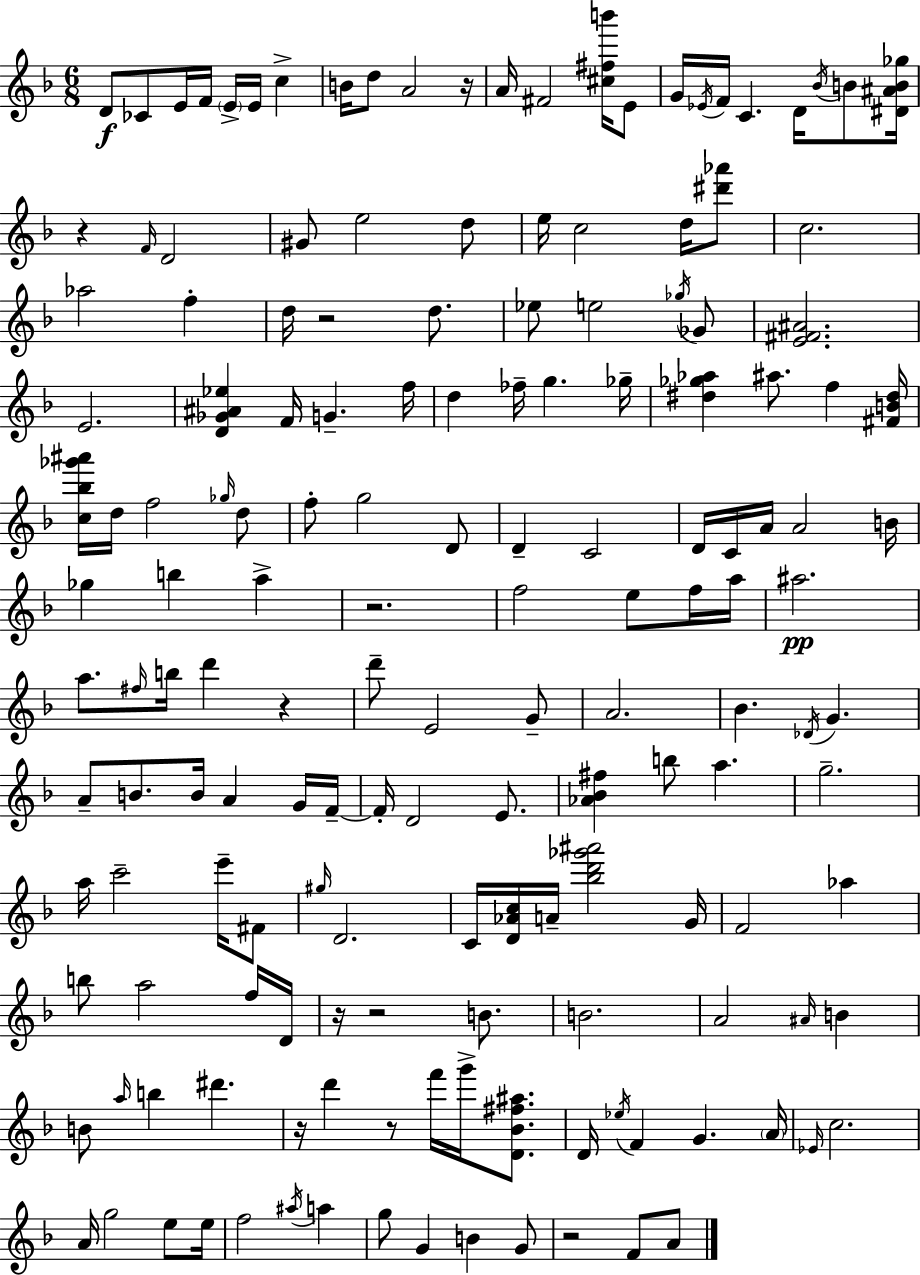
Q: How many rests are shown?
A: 10